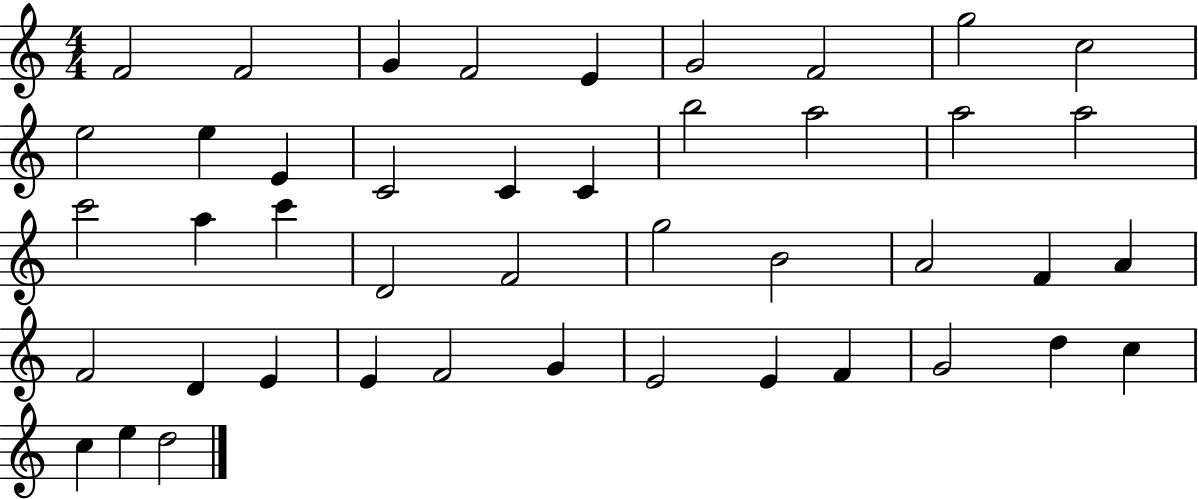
X:1
T:
M:4/4
L:1/8
K:C
F4 F4 | G2 F4 E2 | G4 F4 | g4 c4 |
e4 e2 E2 | C4 C2 C2 | b4 a4 | a4 a4 |
c'4 a2 c'2 | D4 F4 | g4 B4 | A4 F2 A2 |
F4 D2 E2 | E2 F4 G2 | E4 E2 F2 | G4 d2 c2 |
c2 e2 d4 |]